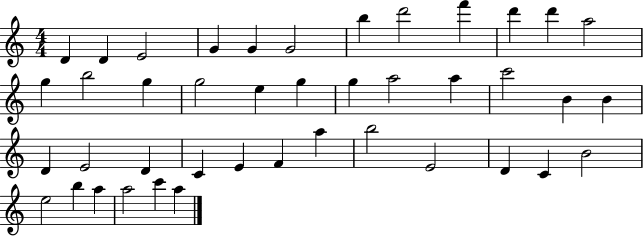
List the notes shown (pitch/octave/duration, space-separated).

D4/q D4/q E4/h G4/q G4/q G4/h B5/q D6/h F6/q D6/q D6/q A5/h G5/q B5/h G5/q G5/h E5/q G5/q G5/q A5/h A5/q C6/h B4/q B4/q D4/q E4/h D4/q C4/q E4/q F4/q A5/q B5/h E4/h D4/q C4/q B4/h E5/h B5/q A5/q A5/h C6/q A5/q